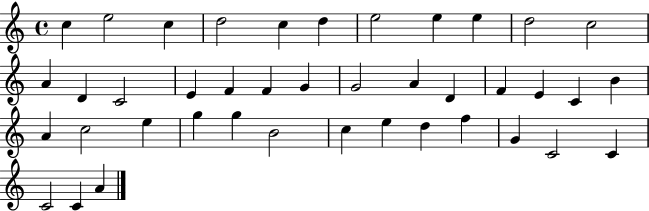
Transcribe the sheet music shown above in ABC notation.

X:1
T:
M:C
L:1/8
K:C
c2 e4 c2 | d4 c2 d2 | e4 e2 e2 | d4 c4 |
A2 D2 C4 | E2 F2 F2 G2 | G4 A2 D2 | F2 E2 C2 B2 |
A2 c4 e2 | g2 g2 B4 | c2 e2 d2 f2 | G2 C4 C2 |
C4 C2 A2 |]